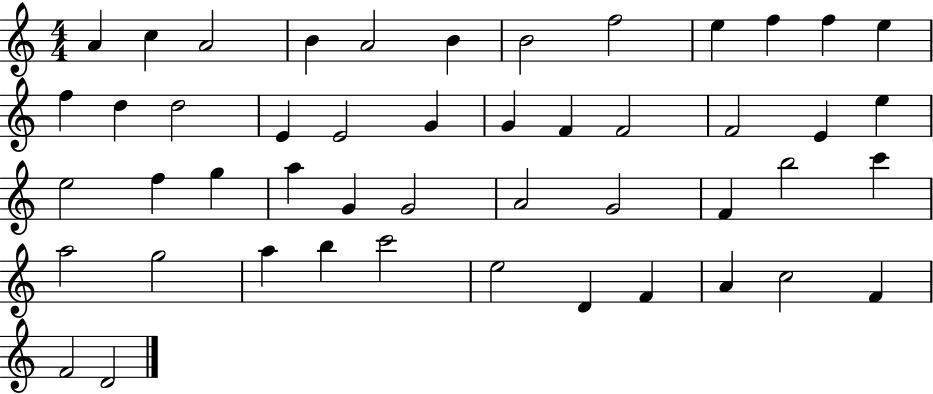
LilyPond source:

{
  \clef treble
  \numericTimeSignature
  \time 4/4
  \key c \major
  a'4 c''4 a'2 | b'4 a'2 b'4 | b'2 f''2 | e''4 f''4 f''4 e''4 | \break f''4 d''4 d''2 | e'4 e'2 g'4 | g'4 f'4 f'2 | f'2 e'4 e''4 | \break e''2 f''4 g''4 | a''4 g'4 g'2 | a'2 g'2 | f'4 b''2 c'''4 | \break a''2 g''2 | a''4 b''4 c'''2 | e''2 d'4 f'4 | a'4 c''2 f'4 | \break f'2 d'2 | \bar "|."
}